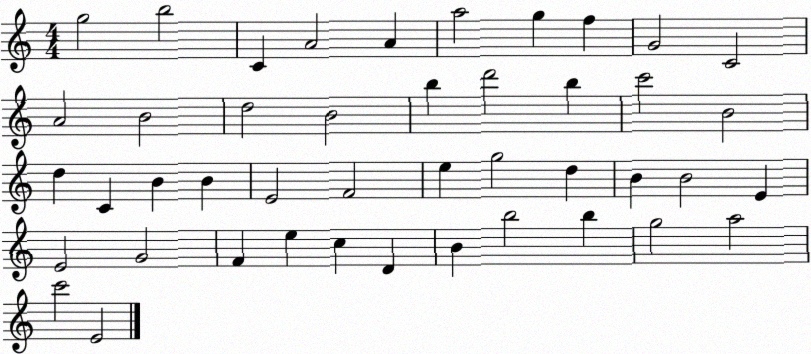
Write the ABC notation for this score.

X:1
T:
M:4/4
L:1/8
K:C
g4 b4 | C2 A4 A2 | a4 g2 f2 | G4 C4 |
A4 B4 | d4 B4 | b2 d'4 b2 | c'4 B4 |
d2 C2 B2 B2 | E4 F4 | e2 g4 d2 | B2 B4 E2 |
E4 G4 | F2 e2 c2 D2 | B2 b4 b2 | g4 a4 |
c'4 E4 |]